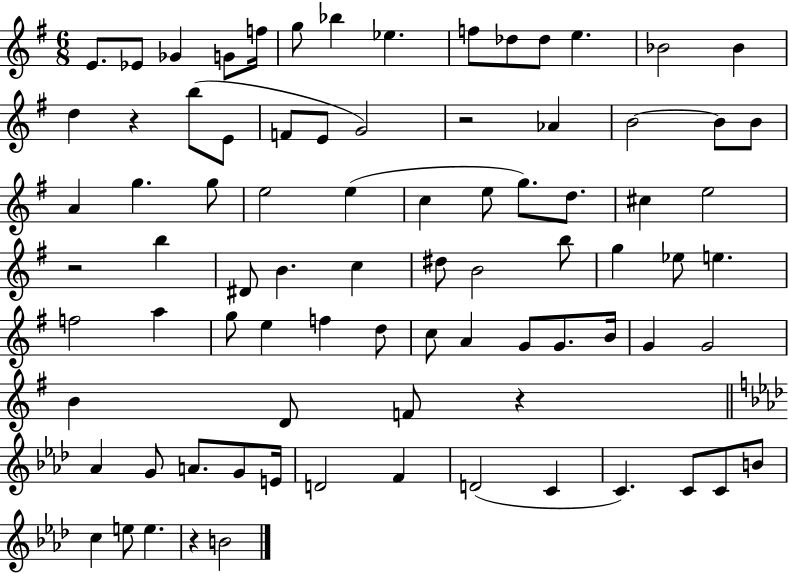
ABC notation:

X:1
T:
M:6/8
L:1/8
K:G
E3/2 _E _G2 =G =f/2 | g _b2 _e3 | =f _d _d e3 | _B4 _B2 |
d2 z2 (b E | =F E G4) | z4 _A2 | B4- B B |
A2 g3 g | e4 (e2 | c2 e g3/2) d3/2 | ^c2 e4 |
z4 b2 | ^D B3 c2 | ^d B4 b | g2 _e =e3 |
=f4 a2 | g e2 =f2 d | c A2 G G3/2 B/2 | G2 G4 |
B2 D =F z2 ||
K:Fm
A2 G =A3/2 G =E/2 | =D4 F2 | (=D4 C2 | C3) C C =B |
c2 =e =e3 | z2 =B4 |]